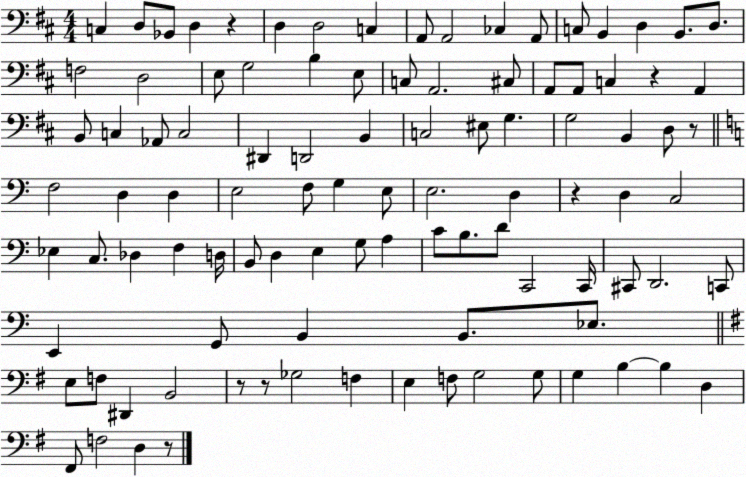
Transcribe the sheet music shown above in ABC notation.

X:1
T:
M:4/4
L:1/8
K:D clef=bass
=C,2 D, _B,, D,2 z2 | D,2 D,4 =C,2 | A,, A,,4 _C,2 A,, | =C, B,,2 D,2 B,,3/2 D,3/2 |
=F,4 D,4 | E, G,4 B,2 E, | =C, A,,6 ^C, | A,, A,, =C,2 z2 A,,2 |
B,, =C,2 _A,, =C,4 | ^D,,2 =D,,4 B,,2 | =C,4 ^E, G,3 | G,4 B,,2 D, z ||
K:C clef=bass
F,4 D,2 D,2 | E,4 F, G,2 E, | E,6 D,2 | z2 D,2 C,4 |
_E,2 C,3/2 _D,2 F,2 =D,/2 | B,, D,2 E,2 G, A,2 | C B,3/2 D C,,4 C,,/2 | ^C,, D,,6 =C,, |
E,,2 G,, B,,2 B,,3/2 _E,3/2 ||
K:Em clef=bass
E, =F, ^D,,2 B,,4 | z z _G,4 =F,2 | E,2 =F, G,4 G, | G,2 B,2- B,2 D,2 |
F,, =F,4 D,2 z |]